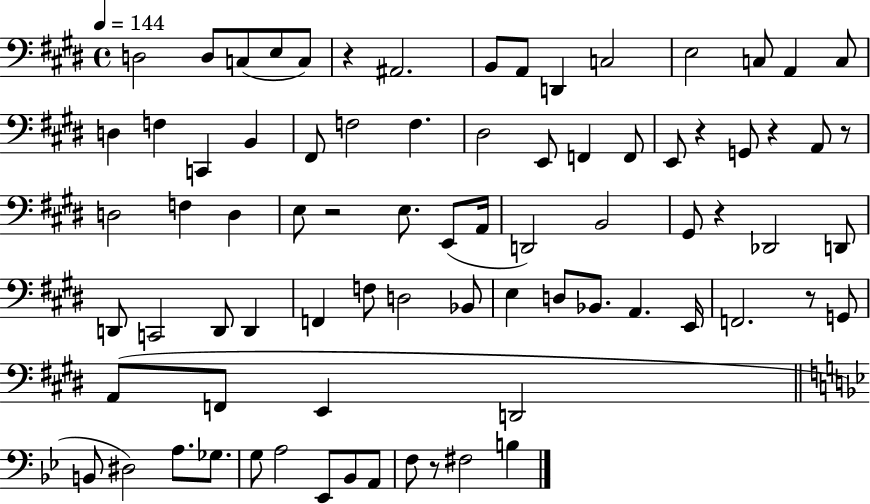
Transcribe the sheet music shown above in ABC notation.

X:1
T:
M:C
L:1/8
Q:1/4=144
K:E clef=bass
=D,4 =D, (=C, E, =C,) | z2 ^A,,6 | B,, A,, =D,,2 =C,4 | E,4 =C, A,,2 =C, |
=D,2 =F,2 =C,,2 B,,2 | F,, =F,4 =F,3 | D,4 E,, =F,,2 =F,, | E,, z2 =G,, z2 A,, z |
=D,4 =F,2 =D,2 | E, z4 E,3/2 (E,, A,,/2 | =D,,4) B,,4 | G,, z2 _D,,4 =D,, |
=D,, =C,,4 =D,, =D,,2 | =F,,2 =F, =D,4 _B,, | E,2 =D, _B,,3/2 A,,3 E,,/2 | =F,,6 z =G,, |
(A,, =F,, E,,2 =D,,4 ||
K:Gm clef=bass
=B,, ^D,4) A,3/2 _G,3/2 | G, A,4 E,, B,, A,, | F, z ^F,4 =B,2 |]